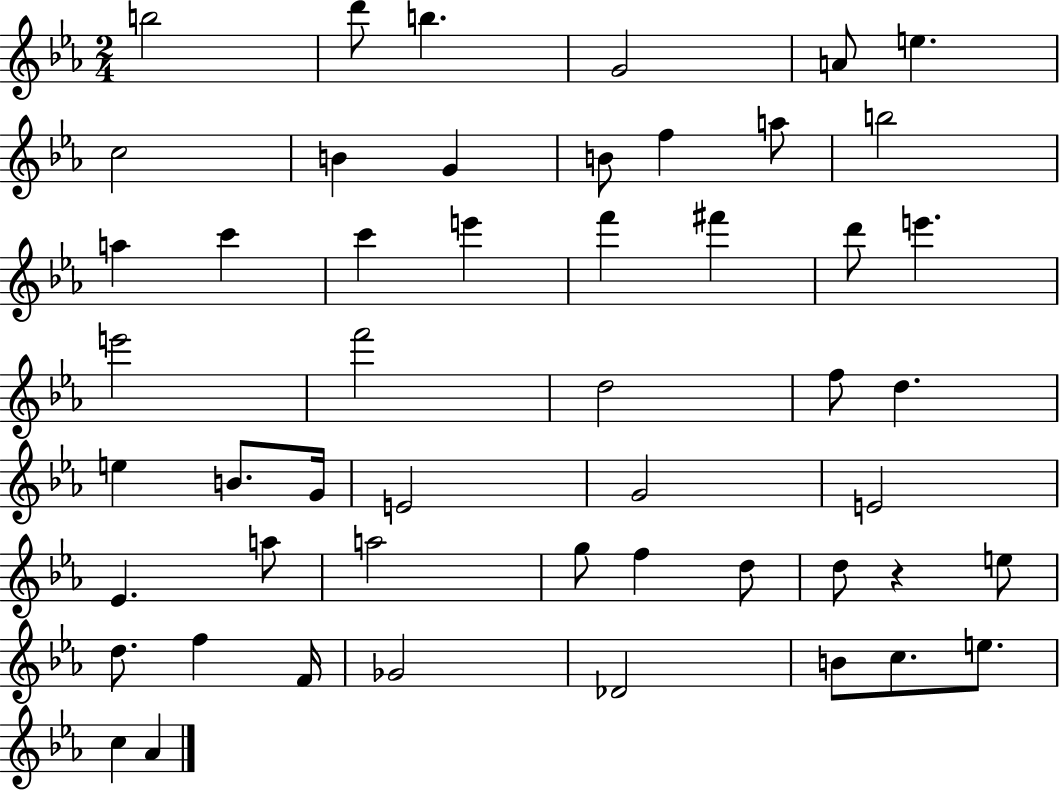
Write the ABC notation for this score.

X:1
T:
M:2/4
L:1/8
K:Eb
=b4 | d' =b3 | G4 | =A =e3 |
c4 | =B2 G2 | =B f2 =a | =b4 |
=a2 c'2 | c'2 =e'2 | f'2 ^f'2 | d' =e'3 |
=e'4 | f'4 | d4 | f d3 |
=e2 =B3/2 G/2 | =E4 | G4 | =E4 |
E3 =a | =a4 | g f2 d | d z2 =e |
d3/2 f2 F/2 | _G4 | _D4 | =B c3/2 =e3/2 |
c2 A2 |]